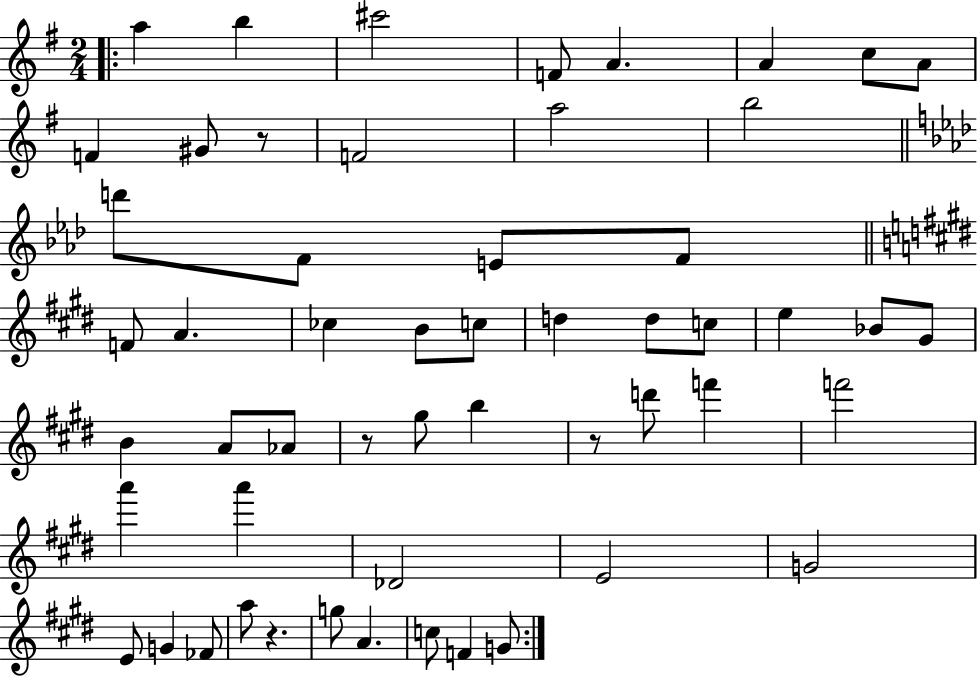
{
  \clef treble
  \numericTimeSignature
  \time 2/4
  \key g \major
  \repeat volta 2 { \bar ".|:" a''4 b''4 | cis'''2 | f'8 a'4. | a'4 c''8 a'8 | \break f'4 gis'8 r8 | f'2 | a''2 | b''2 | \break \bar "||" \break \key aes \major d'''8 f'8 e'8 f'8 | \bar "||" \break \key e \major f'8 a'4. | ces''4 b'8 c''8 | d''4 d''8 c''8 | e''4 bes'8 gis'8 | \break b'4 a'8 aes'8 | r8 gis''8 b''4 | r8 d'''8 f'''4 | f'''2 | \break a'''4 a'''4 | des'2 | e'2 | g'2 | \break e'8 g'4 fes'8 | a''8 r4. | g''8 a'4. | c''8 f'4 g'8 | \break }
}